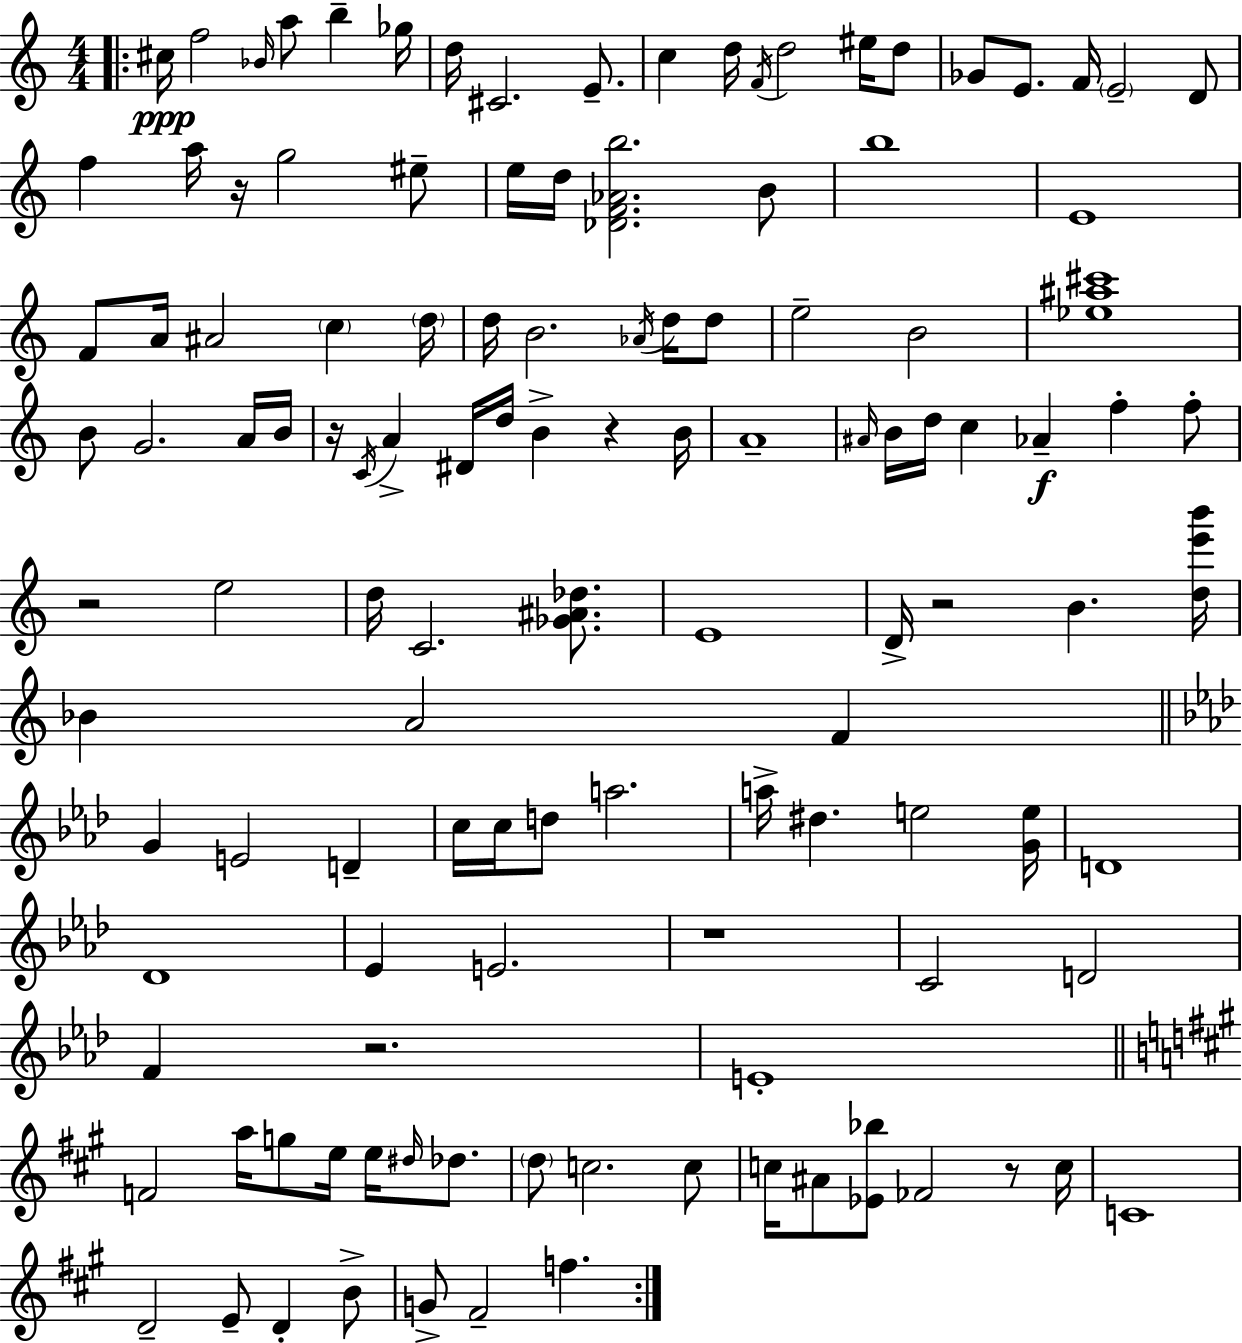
{
  \clef treble
  \numericTimeSignature
  \time 4/4
  \key c \major
  \repeat volta 2 { \bar ".|:" cis''16\ppp f''2 \grace { bes'16 } a''8 b''4-- ges''16 | d''16 cis'2. e'8.-- | c''4 d''16 \acciaccatura { f'16 } d''2 eis''16 d''8 | ges'8 e'8. f'16 \parenthesize e'2-- d'8 | \break f''4 a''16 r16 g''2 eis''8-- | e''16 d''16 <des' f' aes' b''>2. b'8 | b''1 | e'1 | \break f'8 a'16 ais'2 \parenthesize c''4 \parenthesize d''16 | d''16 b'2. \acciaccatura { aes'16 } d''16 d''8 | e''2-- b'2 | <ees'' ais'' cis'''>1 | \break b'8 g'2. a'16 b'16 | r16 \acciaccatura { c'16 } a'4-> dis'16 d''16 b'4-> r4 b'16 | a'1-- | \grace { ais'16 } b'16 d''16 c''4 aes'4--\f f''4-. f''8-. | \break r2 e''2 | d''16 c'2. <ges' ais' des''>8. | e'1 | d'16-> r2 b'4. <d'' e''' b'''>16 | \break bes'4 a'2 f'4 | \bar "||" \break \key f \minor g'4 e'2 d'4-- | c''16 c''16 d''8 a''2. | a''16-> dis''4. e''2 <g' e''>16 | d'1 | \break des'1 | ees'4 e'2. | r1 | c'2 d'2 | \break f'4 r2. | e'1-. | \bar "||" \break \key a \major f'2 a''16 g''8 e''16 e''16 \grace { dis''16 } des''8. | \parenthesize d''8 c''2. c''8 | c''16 ais'8 <ees' bes''>8 fes'2 r8 c''16 | c'1 | \break d'2-- e'8-- d'4-. b'8-> | g'8-> fis'2-- f''4. | }
}